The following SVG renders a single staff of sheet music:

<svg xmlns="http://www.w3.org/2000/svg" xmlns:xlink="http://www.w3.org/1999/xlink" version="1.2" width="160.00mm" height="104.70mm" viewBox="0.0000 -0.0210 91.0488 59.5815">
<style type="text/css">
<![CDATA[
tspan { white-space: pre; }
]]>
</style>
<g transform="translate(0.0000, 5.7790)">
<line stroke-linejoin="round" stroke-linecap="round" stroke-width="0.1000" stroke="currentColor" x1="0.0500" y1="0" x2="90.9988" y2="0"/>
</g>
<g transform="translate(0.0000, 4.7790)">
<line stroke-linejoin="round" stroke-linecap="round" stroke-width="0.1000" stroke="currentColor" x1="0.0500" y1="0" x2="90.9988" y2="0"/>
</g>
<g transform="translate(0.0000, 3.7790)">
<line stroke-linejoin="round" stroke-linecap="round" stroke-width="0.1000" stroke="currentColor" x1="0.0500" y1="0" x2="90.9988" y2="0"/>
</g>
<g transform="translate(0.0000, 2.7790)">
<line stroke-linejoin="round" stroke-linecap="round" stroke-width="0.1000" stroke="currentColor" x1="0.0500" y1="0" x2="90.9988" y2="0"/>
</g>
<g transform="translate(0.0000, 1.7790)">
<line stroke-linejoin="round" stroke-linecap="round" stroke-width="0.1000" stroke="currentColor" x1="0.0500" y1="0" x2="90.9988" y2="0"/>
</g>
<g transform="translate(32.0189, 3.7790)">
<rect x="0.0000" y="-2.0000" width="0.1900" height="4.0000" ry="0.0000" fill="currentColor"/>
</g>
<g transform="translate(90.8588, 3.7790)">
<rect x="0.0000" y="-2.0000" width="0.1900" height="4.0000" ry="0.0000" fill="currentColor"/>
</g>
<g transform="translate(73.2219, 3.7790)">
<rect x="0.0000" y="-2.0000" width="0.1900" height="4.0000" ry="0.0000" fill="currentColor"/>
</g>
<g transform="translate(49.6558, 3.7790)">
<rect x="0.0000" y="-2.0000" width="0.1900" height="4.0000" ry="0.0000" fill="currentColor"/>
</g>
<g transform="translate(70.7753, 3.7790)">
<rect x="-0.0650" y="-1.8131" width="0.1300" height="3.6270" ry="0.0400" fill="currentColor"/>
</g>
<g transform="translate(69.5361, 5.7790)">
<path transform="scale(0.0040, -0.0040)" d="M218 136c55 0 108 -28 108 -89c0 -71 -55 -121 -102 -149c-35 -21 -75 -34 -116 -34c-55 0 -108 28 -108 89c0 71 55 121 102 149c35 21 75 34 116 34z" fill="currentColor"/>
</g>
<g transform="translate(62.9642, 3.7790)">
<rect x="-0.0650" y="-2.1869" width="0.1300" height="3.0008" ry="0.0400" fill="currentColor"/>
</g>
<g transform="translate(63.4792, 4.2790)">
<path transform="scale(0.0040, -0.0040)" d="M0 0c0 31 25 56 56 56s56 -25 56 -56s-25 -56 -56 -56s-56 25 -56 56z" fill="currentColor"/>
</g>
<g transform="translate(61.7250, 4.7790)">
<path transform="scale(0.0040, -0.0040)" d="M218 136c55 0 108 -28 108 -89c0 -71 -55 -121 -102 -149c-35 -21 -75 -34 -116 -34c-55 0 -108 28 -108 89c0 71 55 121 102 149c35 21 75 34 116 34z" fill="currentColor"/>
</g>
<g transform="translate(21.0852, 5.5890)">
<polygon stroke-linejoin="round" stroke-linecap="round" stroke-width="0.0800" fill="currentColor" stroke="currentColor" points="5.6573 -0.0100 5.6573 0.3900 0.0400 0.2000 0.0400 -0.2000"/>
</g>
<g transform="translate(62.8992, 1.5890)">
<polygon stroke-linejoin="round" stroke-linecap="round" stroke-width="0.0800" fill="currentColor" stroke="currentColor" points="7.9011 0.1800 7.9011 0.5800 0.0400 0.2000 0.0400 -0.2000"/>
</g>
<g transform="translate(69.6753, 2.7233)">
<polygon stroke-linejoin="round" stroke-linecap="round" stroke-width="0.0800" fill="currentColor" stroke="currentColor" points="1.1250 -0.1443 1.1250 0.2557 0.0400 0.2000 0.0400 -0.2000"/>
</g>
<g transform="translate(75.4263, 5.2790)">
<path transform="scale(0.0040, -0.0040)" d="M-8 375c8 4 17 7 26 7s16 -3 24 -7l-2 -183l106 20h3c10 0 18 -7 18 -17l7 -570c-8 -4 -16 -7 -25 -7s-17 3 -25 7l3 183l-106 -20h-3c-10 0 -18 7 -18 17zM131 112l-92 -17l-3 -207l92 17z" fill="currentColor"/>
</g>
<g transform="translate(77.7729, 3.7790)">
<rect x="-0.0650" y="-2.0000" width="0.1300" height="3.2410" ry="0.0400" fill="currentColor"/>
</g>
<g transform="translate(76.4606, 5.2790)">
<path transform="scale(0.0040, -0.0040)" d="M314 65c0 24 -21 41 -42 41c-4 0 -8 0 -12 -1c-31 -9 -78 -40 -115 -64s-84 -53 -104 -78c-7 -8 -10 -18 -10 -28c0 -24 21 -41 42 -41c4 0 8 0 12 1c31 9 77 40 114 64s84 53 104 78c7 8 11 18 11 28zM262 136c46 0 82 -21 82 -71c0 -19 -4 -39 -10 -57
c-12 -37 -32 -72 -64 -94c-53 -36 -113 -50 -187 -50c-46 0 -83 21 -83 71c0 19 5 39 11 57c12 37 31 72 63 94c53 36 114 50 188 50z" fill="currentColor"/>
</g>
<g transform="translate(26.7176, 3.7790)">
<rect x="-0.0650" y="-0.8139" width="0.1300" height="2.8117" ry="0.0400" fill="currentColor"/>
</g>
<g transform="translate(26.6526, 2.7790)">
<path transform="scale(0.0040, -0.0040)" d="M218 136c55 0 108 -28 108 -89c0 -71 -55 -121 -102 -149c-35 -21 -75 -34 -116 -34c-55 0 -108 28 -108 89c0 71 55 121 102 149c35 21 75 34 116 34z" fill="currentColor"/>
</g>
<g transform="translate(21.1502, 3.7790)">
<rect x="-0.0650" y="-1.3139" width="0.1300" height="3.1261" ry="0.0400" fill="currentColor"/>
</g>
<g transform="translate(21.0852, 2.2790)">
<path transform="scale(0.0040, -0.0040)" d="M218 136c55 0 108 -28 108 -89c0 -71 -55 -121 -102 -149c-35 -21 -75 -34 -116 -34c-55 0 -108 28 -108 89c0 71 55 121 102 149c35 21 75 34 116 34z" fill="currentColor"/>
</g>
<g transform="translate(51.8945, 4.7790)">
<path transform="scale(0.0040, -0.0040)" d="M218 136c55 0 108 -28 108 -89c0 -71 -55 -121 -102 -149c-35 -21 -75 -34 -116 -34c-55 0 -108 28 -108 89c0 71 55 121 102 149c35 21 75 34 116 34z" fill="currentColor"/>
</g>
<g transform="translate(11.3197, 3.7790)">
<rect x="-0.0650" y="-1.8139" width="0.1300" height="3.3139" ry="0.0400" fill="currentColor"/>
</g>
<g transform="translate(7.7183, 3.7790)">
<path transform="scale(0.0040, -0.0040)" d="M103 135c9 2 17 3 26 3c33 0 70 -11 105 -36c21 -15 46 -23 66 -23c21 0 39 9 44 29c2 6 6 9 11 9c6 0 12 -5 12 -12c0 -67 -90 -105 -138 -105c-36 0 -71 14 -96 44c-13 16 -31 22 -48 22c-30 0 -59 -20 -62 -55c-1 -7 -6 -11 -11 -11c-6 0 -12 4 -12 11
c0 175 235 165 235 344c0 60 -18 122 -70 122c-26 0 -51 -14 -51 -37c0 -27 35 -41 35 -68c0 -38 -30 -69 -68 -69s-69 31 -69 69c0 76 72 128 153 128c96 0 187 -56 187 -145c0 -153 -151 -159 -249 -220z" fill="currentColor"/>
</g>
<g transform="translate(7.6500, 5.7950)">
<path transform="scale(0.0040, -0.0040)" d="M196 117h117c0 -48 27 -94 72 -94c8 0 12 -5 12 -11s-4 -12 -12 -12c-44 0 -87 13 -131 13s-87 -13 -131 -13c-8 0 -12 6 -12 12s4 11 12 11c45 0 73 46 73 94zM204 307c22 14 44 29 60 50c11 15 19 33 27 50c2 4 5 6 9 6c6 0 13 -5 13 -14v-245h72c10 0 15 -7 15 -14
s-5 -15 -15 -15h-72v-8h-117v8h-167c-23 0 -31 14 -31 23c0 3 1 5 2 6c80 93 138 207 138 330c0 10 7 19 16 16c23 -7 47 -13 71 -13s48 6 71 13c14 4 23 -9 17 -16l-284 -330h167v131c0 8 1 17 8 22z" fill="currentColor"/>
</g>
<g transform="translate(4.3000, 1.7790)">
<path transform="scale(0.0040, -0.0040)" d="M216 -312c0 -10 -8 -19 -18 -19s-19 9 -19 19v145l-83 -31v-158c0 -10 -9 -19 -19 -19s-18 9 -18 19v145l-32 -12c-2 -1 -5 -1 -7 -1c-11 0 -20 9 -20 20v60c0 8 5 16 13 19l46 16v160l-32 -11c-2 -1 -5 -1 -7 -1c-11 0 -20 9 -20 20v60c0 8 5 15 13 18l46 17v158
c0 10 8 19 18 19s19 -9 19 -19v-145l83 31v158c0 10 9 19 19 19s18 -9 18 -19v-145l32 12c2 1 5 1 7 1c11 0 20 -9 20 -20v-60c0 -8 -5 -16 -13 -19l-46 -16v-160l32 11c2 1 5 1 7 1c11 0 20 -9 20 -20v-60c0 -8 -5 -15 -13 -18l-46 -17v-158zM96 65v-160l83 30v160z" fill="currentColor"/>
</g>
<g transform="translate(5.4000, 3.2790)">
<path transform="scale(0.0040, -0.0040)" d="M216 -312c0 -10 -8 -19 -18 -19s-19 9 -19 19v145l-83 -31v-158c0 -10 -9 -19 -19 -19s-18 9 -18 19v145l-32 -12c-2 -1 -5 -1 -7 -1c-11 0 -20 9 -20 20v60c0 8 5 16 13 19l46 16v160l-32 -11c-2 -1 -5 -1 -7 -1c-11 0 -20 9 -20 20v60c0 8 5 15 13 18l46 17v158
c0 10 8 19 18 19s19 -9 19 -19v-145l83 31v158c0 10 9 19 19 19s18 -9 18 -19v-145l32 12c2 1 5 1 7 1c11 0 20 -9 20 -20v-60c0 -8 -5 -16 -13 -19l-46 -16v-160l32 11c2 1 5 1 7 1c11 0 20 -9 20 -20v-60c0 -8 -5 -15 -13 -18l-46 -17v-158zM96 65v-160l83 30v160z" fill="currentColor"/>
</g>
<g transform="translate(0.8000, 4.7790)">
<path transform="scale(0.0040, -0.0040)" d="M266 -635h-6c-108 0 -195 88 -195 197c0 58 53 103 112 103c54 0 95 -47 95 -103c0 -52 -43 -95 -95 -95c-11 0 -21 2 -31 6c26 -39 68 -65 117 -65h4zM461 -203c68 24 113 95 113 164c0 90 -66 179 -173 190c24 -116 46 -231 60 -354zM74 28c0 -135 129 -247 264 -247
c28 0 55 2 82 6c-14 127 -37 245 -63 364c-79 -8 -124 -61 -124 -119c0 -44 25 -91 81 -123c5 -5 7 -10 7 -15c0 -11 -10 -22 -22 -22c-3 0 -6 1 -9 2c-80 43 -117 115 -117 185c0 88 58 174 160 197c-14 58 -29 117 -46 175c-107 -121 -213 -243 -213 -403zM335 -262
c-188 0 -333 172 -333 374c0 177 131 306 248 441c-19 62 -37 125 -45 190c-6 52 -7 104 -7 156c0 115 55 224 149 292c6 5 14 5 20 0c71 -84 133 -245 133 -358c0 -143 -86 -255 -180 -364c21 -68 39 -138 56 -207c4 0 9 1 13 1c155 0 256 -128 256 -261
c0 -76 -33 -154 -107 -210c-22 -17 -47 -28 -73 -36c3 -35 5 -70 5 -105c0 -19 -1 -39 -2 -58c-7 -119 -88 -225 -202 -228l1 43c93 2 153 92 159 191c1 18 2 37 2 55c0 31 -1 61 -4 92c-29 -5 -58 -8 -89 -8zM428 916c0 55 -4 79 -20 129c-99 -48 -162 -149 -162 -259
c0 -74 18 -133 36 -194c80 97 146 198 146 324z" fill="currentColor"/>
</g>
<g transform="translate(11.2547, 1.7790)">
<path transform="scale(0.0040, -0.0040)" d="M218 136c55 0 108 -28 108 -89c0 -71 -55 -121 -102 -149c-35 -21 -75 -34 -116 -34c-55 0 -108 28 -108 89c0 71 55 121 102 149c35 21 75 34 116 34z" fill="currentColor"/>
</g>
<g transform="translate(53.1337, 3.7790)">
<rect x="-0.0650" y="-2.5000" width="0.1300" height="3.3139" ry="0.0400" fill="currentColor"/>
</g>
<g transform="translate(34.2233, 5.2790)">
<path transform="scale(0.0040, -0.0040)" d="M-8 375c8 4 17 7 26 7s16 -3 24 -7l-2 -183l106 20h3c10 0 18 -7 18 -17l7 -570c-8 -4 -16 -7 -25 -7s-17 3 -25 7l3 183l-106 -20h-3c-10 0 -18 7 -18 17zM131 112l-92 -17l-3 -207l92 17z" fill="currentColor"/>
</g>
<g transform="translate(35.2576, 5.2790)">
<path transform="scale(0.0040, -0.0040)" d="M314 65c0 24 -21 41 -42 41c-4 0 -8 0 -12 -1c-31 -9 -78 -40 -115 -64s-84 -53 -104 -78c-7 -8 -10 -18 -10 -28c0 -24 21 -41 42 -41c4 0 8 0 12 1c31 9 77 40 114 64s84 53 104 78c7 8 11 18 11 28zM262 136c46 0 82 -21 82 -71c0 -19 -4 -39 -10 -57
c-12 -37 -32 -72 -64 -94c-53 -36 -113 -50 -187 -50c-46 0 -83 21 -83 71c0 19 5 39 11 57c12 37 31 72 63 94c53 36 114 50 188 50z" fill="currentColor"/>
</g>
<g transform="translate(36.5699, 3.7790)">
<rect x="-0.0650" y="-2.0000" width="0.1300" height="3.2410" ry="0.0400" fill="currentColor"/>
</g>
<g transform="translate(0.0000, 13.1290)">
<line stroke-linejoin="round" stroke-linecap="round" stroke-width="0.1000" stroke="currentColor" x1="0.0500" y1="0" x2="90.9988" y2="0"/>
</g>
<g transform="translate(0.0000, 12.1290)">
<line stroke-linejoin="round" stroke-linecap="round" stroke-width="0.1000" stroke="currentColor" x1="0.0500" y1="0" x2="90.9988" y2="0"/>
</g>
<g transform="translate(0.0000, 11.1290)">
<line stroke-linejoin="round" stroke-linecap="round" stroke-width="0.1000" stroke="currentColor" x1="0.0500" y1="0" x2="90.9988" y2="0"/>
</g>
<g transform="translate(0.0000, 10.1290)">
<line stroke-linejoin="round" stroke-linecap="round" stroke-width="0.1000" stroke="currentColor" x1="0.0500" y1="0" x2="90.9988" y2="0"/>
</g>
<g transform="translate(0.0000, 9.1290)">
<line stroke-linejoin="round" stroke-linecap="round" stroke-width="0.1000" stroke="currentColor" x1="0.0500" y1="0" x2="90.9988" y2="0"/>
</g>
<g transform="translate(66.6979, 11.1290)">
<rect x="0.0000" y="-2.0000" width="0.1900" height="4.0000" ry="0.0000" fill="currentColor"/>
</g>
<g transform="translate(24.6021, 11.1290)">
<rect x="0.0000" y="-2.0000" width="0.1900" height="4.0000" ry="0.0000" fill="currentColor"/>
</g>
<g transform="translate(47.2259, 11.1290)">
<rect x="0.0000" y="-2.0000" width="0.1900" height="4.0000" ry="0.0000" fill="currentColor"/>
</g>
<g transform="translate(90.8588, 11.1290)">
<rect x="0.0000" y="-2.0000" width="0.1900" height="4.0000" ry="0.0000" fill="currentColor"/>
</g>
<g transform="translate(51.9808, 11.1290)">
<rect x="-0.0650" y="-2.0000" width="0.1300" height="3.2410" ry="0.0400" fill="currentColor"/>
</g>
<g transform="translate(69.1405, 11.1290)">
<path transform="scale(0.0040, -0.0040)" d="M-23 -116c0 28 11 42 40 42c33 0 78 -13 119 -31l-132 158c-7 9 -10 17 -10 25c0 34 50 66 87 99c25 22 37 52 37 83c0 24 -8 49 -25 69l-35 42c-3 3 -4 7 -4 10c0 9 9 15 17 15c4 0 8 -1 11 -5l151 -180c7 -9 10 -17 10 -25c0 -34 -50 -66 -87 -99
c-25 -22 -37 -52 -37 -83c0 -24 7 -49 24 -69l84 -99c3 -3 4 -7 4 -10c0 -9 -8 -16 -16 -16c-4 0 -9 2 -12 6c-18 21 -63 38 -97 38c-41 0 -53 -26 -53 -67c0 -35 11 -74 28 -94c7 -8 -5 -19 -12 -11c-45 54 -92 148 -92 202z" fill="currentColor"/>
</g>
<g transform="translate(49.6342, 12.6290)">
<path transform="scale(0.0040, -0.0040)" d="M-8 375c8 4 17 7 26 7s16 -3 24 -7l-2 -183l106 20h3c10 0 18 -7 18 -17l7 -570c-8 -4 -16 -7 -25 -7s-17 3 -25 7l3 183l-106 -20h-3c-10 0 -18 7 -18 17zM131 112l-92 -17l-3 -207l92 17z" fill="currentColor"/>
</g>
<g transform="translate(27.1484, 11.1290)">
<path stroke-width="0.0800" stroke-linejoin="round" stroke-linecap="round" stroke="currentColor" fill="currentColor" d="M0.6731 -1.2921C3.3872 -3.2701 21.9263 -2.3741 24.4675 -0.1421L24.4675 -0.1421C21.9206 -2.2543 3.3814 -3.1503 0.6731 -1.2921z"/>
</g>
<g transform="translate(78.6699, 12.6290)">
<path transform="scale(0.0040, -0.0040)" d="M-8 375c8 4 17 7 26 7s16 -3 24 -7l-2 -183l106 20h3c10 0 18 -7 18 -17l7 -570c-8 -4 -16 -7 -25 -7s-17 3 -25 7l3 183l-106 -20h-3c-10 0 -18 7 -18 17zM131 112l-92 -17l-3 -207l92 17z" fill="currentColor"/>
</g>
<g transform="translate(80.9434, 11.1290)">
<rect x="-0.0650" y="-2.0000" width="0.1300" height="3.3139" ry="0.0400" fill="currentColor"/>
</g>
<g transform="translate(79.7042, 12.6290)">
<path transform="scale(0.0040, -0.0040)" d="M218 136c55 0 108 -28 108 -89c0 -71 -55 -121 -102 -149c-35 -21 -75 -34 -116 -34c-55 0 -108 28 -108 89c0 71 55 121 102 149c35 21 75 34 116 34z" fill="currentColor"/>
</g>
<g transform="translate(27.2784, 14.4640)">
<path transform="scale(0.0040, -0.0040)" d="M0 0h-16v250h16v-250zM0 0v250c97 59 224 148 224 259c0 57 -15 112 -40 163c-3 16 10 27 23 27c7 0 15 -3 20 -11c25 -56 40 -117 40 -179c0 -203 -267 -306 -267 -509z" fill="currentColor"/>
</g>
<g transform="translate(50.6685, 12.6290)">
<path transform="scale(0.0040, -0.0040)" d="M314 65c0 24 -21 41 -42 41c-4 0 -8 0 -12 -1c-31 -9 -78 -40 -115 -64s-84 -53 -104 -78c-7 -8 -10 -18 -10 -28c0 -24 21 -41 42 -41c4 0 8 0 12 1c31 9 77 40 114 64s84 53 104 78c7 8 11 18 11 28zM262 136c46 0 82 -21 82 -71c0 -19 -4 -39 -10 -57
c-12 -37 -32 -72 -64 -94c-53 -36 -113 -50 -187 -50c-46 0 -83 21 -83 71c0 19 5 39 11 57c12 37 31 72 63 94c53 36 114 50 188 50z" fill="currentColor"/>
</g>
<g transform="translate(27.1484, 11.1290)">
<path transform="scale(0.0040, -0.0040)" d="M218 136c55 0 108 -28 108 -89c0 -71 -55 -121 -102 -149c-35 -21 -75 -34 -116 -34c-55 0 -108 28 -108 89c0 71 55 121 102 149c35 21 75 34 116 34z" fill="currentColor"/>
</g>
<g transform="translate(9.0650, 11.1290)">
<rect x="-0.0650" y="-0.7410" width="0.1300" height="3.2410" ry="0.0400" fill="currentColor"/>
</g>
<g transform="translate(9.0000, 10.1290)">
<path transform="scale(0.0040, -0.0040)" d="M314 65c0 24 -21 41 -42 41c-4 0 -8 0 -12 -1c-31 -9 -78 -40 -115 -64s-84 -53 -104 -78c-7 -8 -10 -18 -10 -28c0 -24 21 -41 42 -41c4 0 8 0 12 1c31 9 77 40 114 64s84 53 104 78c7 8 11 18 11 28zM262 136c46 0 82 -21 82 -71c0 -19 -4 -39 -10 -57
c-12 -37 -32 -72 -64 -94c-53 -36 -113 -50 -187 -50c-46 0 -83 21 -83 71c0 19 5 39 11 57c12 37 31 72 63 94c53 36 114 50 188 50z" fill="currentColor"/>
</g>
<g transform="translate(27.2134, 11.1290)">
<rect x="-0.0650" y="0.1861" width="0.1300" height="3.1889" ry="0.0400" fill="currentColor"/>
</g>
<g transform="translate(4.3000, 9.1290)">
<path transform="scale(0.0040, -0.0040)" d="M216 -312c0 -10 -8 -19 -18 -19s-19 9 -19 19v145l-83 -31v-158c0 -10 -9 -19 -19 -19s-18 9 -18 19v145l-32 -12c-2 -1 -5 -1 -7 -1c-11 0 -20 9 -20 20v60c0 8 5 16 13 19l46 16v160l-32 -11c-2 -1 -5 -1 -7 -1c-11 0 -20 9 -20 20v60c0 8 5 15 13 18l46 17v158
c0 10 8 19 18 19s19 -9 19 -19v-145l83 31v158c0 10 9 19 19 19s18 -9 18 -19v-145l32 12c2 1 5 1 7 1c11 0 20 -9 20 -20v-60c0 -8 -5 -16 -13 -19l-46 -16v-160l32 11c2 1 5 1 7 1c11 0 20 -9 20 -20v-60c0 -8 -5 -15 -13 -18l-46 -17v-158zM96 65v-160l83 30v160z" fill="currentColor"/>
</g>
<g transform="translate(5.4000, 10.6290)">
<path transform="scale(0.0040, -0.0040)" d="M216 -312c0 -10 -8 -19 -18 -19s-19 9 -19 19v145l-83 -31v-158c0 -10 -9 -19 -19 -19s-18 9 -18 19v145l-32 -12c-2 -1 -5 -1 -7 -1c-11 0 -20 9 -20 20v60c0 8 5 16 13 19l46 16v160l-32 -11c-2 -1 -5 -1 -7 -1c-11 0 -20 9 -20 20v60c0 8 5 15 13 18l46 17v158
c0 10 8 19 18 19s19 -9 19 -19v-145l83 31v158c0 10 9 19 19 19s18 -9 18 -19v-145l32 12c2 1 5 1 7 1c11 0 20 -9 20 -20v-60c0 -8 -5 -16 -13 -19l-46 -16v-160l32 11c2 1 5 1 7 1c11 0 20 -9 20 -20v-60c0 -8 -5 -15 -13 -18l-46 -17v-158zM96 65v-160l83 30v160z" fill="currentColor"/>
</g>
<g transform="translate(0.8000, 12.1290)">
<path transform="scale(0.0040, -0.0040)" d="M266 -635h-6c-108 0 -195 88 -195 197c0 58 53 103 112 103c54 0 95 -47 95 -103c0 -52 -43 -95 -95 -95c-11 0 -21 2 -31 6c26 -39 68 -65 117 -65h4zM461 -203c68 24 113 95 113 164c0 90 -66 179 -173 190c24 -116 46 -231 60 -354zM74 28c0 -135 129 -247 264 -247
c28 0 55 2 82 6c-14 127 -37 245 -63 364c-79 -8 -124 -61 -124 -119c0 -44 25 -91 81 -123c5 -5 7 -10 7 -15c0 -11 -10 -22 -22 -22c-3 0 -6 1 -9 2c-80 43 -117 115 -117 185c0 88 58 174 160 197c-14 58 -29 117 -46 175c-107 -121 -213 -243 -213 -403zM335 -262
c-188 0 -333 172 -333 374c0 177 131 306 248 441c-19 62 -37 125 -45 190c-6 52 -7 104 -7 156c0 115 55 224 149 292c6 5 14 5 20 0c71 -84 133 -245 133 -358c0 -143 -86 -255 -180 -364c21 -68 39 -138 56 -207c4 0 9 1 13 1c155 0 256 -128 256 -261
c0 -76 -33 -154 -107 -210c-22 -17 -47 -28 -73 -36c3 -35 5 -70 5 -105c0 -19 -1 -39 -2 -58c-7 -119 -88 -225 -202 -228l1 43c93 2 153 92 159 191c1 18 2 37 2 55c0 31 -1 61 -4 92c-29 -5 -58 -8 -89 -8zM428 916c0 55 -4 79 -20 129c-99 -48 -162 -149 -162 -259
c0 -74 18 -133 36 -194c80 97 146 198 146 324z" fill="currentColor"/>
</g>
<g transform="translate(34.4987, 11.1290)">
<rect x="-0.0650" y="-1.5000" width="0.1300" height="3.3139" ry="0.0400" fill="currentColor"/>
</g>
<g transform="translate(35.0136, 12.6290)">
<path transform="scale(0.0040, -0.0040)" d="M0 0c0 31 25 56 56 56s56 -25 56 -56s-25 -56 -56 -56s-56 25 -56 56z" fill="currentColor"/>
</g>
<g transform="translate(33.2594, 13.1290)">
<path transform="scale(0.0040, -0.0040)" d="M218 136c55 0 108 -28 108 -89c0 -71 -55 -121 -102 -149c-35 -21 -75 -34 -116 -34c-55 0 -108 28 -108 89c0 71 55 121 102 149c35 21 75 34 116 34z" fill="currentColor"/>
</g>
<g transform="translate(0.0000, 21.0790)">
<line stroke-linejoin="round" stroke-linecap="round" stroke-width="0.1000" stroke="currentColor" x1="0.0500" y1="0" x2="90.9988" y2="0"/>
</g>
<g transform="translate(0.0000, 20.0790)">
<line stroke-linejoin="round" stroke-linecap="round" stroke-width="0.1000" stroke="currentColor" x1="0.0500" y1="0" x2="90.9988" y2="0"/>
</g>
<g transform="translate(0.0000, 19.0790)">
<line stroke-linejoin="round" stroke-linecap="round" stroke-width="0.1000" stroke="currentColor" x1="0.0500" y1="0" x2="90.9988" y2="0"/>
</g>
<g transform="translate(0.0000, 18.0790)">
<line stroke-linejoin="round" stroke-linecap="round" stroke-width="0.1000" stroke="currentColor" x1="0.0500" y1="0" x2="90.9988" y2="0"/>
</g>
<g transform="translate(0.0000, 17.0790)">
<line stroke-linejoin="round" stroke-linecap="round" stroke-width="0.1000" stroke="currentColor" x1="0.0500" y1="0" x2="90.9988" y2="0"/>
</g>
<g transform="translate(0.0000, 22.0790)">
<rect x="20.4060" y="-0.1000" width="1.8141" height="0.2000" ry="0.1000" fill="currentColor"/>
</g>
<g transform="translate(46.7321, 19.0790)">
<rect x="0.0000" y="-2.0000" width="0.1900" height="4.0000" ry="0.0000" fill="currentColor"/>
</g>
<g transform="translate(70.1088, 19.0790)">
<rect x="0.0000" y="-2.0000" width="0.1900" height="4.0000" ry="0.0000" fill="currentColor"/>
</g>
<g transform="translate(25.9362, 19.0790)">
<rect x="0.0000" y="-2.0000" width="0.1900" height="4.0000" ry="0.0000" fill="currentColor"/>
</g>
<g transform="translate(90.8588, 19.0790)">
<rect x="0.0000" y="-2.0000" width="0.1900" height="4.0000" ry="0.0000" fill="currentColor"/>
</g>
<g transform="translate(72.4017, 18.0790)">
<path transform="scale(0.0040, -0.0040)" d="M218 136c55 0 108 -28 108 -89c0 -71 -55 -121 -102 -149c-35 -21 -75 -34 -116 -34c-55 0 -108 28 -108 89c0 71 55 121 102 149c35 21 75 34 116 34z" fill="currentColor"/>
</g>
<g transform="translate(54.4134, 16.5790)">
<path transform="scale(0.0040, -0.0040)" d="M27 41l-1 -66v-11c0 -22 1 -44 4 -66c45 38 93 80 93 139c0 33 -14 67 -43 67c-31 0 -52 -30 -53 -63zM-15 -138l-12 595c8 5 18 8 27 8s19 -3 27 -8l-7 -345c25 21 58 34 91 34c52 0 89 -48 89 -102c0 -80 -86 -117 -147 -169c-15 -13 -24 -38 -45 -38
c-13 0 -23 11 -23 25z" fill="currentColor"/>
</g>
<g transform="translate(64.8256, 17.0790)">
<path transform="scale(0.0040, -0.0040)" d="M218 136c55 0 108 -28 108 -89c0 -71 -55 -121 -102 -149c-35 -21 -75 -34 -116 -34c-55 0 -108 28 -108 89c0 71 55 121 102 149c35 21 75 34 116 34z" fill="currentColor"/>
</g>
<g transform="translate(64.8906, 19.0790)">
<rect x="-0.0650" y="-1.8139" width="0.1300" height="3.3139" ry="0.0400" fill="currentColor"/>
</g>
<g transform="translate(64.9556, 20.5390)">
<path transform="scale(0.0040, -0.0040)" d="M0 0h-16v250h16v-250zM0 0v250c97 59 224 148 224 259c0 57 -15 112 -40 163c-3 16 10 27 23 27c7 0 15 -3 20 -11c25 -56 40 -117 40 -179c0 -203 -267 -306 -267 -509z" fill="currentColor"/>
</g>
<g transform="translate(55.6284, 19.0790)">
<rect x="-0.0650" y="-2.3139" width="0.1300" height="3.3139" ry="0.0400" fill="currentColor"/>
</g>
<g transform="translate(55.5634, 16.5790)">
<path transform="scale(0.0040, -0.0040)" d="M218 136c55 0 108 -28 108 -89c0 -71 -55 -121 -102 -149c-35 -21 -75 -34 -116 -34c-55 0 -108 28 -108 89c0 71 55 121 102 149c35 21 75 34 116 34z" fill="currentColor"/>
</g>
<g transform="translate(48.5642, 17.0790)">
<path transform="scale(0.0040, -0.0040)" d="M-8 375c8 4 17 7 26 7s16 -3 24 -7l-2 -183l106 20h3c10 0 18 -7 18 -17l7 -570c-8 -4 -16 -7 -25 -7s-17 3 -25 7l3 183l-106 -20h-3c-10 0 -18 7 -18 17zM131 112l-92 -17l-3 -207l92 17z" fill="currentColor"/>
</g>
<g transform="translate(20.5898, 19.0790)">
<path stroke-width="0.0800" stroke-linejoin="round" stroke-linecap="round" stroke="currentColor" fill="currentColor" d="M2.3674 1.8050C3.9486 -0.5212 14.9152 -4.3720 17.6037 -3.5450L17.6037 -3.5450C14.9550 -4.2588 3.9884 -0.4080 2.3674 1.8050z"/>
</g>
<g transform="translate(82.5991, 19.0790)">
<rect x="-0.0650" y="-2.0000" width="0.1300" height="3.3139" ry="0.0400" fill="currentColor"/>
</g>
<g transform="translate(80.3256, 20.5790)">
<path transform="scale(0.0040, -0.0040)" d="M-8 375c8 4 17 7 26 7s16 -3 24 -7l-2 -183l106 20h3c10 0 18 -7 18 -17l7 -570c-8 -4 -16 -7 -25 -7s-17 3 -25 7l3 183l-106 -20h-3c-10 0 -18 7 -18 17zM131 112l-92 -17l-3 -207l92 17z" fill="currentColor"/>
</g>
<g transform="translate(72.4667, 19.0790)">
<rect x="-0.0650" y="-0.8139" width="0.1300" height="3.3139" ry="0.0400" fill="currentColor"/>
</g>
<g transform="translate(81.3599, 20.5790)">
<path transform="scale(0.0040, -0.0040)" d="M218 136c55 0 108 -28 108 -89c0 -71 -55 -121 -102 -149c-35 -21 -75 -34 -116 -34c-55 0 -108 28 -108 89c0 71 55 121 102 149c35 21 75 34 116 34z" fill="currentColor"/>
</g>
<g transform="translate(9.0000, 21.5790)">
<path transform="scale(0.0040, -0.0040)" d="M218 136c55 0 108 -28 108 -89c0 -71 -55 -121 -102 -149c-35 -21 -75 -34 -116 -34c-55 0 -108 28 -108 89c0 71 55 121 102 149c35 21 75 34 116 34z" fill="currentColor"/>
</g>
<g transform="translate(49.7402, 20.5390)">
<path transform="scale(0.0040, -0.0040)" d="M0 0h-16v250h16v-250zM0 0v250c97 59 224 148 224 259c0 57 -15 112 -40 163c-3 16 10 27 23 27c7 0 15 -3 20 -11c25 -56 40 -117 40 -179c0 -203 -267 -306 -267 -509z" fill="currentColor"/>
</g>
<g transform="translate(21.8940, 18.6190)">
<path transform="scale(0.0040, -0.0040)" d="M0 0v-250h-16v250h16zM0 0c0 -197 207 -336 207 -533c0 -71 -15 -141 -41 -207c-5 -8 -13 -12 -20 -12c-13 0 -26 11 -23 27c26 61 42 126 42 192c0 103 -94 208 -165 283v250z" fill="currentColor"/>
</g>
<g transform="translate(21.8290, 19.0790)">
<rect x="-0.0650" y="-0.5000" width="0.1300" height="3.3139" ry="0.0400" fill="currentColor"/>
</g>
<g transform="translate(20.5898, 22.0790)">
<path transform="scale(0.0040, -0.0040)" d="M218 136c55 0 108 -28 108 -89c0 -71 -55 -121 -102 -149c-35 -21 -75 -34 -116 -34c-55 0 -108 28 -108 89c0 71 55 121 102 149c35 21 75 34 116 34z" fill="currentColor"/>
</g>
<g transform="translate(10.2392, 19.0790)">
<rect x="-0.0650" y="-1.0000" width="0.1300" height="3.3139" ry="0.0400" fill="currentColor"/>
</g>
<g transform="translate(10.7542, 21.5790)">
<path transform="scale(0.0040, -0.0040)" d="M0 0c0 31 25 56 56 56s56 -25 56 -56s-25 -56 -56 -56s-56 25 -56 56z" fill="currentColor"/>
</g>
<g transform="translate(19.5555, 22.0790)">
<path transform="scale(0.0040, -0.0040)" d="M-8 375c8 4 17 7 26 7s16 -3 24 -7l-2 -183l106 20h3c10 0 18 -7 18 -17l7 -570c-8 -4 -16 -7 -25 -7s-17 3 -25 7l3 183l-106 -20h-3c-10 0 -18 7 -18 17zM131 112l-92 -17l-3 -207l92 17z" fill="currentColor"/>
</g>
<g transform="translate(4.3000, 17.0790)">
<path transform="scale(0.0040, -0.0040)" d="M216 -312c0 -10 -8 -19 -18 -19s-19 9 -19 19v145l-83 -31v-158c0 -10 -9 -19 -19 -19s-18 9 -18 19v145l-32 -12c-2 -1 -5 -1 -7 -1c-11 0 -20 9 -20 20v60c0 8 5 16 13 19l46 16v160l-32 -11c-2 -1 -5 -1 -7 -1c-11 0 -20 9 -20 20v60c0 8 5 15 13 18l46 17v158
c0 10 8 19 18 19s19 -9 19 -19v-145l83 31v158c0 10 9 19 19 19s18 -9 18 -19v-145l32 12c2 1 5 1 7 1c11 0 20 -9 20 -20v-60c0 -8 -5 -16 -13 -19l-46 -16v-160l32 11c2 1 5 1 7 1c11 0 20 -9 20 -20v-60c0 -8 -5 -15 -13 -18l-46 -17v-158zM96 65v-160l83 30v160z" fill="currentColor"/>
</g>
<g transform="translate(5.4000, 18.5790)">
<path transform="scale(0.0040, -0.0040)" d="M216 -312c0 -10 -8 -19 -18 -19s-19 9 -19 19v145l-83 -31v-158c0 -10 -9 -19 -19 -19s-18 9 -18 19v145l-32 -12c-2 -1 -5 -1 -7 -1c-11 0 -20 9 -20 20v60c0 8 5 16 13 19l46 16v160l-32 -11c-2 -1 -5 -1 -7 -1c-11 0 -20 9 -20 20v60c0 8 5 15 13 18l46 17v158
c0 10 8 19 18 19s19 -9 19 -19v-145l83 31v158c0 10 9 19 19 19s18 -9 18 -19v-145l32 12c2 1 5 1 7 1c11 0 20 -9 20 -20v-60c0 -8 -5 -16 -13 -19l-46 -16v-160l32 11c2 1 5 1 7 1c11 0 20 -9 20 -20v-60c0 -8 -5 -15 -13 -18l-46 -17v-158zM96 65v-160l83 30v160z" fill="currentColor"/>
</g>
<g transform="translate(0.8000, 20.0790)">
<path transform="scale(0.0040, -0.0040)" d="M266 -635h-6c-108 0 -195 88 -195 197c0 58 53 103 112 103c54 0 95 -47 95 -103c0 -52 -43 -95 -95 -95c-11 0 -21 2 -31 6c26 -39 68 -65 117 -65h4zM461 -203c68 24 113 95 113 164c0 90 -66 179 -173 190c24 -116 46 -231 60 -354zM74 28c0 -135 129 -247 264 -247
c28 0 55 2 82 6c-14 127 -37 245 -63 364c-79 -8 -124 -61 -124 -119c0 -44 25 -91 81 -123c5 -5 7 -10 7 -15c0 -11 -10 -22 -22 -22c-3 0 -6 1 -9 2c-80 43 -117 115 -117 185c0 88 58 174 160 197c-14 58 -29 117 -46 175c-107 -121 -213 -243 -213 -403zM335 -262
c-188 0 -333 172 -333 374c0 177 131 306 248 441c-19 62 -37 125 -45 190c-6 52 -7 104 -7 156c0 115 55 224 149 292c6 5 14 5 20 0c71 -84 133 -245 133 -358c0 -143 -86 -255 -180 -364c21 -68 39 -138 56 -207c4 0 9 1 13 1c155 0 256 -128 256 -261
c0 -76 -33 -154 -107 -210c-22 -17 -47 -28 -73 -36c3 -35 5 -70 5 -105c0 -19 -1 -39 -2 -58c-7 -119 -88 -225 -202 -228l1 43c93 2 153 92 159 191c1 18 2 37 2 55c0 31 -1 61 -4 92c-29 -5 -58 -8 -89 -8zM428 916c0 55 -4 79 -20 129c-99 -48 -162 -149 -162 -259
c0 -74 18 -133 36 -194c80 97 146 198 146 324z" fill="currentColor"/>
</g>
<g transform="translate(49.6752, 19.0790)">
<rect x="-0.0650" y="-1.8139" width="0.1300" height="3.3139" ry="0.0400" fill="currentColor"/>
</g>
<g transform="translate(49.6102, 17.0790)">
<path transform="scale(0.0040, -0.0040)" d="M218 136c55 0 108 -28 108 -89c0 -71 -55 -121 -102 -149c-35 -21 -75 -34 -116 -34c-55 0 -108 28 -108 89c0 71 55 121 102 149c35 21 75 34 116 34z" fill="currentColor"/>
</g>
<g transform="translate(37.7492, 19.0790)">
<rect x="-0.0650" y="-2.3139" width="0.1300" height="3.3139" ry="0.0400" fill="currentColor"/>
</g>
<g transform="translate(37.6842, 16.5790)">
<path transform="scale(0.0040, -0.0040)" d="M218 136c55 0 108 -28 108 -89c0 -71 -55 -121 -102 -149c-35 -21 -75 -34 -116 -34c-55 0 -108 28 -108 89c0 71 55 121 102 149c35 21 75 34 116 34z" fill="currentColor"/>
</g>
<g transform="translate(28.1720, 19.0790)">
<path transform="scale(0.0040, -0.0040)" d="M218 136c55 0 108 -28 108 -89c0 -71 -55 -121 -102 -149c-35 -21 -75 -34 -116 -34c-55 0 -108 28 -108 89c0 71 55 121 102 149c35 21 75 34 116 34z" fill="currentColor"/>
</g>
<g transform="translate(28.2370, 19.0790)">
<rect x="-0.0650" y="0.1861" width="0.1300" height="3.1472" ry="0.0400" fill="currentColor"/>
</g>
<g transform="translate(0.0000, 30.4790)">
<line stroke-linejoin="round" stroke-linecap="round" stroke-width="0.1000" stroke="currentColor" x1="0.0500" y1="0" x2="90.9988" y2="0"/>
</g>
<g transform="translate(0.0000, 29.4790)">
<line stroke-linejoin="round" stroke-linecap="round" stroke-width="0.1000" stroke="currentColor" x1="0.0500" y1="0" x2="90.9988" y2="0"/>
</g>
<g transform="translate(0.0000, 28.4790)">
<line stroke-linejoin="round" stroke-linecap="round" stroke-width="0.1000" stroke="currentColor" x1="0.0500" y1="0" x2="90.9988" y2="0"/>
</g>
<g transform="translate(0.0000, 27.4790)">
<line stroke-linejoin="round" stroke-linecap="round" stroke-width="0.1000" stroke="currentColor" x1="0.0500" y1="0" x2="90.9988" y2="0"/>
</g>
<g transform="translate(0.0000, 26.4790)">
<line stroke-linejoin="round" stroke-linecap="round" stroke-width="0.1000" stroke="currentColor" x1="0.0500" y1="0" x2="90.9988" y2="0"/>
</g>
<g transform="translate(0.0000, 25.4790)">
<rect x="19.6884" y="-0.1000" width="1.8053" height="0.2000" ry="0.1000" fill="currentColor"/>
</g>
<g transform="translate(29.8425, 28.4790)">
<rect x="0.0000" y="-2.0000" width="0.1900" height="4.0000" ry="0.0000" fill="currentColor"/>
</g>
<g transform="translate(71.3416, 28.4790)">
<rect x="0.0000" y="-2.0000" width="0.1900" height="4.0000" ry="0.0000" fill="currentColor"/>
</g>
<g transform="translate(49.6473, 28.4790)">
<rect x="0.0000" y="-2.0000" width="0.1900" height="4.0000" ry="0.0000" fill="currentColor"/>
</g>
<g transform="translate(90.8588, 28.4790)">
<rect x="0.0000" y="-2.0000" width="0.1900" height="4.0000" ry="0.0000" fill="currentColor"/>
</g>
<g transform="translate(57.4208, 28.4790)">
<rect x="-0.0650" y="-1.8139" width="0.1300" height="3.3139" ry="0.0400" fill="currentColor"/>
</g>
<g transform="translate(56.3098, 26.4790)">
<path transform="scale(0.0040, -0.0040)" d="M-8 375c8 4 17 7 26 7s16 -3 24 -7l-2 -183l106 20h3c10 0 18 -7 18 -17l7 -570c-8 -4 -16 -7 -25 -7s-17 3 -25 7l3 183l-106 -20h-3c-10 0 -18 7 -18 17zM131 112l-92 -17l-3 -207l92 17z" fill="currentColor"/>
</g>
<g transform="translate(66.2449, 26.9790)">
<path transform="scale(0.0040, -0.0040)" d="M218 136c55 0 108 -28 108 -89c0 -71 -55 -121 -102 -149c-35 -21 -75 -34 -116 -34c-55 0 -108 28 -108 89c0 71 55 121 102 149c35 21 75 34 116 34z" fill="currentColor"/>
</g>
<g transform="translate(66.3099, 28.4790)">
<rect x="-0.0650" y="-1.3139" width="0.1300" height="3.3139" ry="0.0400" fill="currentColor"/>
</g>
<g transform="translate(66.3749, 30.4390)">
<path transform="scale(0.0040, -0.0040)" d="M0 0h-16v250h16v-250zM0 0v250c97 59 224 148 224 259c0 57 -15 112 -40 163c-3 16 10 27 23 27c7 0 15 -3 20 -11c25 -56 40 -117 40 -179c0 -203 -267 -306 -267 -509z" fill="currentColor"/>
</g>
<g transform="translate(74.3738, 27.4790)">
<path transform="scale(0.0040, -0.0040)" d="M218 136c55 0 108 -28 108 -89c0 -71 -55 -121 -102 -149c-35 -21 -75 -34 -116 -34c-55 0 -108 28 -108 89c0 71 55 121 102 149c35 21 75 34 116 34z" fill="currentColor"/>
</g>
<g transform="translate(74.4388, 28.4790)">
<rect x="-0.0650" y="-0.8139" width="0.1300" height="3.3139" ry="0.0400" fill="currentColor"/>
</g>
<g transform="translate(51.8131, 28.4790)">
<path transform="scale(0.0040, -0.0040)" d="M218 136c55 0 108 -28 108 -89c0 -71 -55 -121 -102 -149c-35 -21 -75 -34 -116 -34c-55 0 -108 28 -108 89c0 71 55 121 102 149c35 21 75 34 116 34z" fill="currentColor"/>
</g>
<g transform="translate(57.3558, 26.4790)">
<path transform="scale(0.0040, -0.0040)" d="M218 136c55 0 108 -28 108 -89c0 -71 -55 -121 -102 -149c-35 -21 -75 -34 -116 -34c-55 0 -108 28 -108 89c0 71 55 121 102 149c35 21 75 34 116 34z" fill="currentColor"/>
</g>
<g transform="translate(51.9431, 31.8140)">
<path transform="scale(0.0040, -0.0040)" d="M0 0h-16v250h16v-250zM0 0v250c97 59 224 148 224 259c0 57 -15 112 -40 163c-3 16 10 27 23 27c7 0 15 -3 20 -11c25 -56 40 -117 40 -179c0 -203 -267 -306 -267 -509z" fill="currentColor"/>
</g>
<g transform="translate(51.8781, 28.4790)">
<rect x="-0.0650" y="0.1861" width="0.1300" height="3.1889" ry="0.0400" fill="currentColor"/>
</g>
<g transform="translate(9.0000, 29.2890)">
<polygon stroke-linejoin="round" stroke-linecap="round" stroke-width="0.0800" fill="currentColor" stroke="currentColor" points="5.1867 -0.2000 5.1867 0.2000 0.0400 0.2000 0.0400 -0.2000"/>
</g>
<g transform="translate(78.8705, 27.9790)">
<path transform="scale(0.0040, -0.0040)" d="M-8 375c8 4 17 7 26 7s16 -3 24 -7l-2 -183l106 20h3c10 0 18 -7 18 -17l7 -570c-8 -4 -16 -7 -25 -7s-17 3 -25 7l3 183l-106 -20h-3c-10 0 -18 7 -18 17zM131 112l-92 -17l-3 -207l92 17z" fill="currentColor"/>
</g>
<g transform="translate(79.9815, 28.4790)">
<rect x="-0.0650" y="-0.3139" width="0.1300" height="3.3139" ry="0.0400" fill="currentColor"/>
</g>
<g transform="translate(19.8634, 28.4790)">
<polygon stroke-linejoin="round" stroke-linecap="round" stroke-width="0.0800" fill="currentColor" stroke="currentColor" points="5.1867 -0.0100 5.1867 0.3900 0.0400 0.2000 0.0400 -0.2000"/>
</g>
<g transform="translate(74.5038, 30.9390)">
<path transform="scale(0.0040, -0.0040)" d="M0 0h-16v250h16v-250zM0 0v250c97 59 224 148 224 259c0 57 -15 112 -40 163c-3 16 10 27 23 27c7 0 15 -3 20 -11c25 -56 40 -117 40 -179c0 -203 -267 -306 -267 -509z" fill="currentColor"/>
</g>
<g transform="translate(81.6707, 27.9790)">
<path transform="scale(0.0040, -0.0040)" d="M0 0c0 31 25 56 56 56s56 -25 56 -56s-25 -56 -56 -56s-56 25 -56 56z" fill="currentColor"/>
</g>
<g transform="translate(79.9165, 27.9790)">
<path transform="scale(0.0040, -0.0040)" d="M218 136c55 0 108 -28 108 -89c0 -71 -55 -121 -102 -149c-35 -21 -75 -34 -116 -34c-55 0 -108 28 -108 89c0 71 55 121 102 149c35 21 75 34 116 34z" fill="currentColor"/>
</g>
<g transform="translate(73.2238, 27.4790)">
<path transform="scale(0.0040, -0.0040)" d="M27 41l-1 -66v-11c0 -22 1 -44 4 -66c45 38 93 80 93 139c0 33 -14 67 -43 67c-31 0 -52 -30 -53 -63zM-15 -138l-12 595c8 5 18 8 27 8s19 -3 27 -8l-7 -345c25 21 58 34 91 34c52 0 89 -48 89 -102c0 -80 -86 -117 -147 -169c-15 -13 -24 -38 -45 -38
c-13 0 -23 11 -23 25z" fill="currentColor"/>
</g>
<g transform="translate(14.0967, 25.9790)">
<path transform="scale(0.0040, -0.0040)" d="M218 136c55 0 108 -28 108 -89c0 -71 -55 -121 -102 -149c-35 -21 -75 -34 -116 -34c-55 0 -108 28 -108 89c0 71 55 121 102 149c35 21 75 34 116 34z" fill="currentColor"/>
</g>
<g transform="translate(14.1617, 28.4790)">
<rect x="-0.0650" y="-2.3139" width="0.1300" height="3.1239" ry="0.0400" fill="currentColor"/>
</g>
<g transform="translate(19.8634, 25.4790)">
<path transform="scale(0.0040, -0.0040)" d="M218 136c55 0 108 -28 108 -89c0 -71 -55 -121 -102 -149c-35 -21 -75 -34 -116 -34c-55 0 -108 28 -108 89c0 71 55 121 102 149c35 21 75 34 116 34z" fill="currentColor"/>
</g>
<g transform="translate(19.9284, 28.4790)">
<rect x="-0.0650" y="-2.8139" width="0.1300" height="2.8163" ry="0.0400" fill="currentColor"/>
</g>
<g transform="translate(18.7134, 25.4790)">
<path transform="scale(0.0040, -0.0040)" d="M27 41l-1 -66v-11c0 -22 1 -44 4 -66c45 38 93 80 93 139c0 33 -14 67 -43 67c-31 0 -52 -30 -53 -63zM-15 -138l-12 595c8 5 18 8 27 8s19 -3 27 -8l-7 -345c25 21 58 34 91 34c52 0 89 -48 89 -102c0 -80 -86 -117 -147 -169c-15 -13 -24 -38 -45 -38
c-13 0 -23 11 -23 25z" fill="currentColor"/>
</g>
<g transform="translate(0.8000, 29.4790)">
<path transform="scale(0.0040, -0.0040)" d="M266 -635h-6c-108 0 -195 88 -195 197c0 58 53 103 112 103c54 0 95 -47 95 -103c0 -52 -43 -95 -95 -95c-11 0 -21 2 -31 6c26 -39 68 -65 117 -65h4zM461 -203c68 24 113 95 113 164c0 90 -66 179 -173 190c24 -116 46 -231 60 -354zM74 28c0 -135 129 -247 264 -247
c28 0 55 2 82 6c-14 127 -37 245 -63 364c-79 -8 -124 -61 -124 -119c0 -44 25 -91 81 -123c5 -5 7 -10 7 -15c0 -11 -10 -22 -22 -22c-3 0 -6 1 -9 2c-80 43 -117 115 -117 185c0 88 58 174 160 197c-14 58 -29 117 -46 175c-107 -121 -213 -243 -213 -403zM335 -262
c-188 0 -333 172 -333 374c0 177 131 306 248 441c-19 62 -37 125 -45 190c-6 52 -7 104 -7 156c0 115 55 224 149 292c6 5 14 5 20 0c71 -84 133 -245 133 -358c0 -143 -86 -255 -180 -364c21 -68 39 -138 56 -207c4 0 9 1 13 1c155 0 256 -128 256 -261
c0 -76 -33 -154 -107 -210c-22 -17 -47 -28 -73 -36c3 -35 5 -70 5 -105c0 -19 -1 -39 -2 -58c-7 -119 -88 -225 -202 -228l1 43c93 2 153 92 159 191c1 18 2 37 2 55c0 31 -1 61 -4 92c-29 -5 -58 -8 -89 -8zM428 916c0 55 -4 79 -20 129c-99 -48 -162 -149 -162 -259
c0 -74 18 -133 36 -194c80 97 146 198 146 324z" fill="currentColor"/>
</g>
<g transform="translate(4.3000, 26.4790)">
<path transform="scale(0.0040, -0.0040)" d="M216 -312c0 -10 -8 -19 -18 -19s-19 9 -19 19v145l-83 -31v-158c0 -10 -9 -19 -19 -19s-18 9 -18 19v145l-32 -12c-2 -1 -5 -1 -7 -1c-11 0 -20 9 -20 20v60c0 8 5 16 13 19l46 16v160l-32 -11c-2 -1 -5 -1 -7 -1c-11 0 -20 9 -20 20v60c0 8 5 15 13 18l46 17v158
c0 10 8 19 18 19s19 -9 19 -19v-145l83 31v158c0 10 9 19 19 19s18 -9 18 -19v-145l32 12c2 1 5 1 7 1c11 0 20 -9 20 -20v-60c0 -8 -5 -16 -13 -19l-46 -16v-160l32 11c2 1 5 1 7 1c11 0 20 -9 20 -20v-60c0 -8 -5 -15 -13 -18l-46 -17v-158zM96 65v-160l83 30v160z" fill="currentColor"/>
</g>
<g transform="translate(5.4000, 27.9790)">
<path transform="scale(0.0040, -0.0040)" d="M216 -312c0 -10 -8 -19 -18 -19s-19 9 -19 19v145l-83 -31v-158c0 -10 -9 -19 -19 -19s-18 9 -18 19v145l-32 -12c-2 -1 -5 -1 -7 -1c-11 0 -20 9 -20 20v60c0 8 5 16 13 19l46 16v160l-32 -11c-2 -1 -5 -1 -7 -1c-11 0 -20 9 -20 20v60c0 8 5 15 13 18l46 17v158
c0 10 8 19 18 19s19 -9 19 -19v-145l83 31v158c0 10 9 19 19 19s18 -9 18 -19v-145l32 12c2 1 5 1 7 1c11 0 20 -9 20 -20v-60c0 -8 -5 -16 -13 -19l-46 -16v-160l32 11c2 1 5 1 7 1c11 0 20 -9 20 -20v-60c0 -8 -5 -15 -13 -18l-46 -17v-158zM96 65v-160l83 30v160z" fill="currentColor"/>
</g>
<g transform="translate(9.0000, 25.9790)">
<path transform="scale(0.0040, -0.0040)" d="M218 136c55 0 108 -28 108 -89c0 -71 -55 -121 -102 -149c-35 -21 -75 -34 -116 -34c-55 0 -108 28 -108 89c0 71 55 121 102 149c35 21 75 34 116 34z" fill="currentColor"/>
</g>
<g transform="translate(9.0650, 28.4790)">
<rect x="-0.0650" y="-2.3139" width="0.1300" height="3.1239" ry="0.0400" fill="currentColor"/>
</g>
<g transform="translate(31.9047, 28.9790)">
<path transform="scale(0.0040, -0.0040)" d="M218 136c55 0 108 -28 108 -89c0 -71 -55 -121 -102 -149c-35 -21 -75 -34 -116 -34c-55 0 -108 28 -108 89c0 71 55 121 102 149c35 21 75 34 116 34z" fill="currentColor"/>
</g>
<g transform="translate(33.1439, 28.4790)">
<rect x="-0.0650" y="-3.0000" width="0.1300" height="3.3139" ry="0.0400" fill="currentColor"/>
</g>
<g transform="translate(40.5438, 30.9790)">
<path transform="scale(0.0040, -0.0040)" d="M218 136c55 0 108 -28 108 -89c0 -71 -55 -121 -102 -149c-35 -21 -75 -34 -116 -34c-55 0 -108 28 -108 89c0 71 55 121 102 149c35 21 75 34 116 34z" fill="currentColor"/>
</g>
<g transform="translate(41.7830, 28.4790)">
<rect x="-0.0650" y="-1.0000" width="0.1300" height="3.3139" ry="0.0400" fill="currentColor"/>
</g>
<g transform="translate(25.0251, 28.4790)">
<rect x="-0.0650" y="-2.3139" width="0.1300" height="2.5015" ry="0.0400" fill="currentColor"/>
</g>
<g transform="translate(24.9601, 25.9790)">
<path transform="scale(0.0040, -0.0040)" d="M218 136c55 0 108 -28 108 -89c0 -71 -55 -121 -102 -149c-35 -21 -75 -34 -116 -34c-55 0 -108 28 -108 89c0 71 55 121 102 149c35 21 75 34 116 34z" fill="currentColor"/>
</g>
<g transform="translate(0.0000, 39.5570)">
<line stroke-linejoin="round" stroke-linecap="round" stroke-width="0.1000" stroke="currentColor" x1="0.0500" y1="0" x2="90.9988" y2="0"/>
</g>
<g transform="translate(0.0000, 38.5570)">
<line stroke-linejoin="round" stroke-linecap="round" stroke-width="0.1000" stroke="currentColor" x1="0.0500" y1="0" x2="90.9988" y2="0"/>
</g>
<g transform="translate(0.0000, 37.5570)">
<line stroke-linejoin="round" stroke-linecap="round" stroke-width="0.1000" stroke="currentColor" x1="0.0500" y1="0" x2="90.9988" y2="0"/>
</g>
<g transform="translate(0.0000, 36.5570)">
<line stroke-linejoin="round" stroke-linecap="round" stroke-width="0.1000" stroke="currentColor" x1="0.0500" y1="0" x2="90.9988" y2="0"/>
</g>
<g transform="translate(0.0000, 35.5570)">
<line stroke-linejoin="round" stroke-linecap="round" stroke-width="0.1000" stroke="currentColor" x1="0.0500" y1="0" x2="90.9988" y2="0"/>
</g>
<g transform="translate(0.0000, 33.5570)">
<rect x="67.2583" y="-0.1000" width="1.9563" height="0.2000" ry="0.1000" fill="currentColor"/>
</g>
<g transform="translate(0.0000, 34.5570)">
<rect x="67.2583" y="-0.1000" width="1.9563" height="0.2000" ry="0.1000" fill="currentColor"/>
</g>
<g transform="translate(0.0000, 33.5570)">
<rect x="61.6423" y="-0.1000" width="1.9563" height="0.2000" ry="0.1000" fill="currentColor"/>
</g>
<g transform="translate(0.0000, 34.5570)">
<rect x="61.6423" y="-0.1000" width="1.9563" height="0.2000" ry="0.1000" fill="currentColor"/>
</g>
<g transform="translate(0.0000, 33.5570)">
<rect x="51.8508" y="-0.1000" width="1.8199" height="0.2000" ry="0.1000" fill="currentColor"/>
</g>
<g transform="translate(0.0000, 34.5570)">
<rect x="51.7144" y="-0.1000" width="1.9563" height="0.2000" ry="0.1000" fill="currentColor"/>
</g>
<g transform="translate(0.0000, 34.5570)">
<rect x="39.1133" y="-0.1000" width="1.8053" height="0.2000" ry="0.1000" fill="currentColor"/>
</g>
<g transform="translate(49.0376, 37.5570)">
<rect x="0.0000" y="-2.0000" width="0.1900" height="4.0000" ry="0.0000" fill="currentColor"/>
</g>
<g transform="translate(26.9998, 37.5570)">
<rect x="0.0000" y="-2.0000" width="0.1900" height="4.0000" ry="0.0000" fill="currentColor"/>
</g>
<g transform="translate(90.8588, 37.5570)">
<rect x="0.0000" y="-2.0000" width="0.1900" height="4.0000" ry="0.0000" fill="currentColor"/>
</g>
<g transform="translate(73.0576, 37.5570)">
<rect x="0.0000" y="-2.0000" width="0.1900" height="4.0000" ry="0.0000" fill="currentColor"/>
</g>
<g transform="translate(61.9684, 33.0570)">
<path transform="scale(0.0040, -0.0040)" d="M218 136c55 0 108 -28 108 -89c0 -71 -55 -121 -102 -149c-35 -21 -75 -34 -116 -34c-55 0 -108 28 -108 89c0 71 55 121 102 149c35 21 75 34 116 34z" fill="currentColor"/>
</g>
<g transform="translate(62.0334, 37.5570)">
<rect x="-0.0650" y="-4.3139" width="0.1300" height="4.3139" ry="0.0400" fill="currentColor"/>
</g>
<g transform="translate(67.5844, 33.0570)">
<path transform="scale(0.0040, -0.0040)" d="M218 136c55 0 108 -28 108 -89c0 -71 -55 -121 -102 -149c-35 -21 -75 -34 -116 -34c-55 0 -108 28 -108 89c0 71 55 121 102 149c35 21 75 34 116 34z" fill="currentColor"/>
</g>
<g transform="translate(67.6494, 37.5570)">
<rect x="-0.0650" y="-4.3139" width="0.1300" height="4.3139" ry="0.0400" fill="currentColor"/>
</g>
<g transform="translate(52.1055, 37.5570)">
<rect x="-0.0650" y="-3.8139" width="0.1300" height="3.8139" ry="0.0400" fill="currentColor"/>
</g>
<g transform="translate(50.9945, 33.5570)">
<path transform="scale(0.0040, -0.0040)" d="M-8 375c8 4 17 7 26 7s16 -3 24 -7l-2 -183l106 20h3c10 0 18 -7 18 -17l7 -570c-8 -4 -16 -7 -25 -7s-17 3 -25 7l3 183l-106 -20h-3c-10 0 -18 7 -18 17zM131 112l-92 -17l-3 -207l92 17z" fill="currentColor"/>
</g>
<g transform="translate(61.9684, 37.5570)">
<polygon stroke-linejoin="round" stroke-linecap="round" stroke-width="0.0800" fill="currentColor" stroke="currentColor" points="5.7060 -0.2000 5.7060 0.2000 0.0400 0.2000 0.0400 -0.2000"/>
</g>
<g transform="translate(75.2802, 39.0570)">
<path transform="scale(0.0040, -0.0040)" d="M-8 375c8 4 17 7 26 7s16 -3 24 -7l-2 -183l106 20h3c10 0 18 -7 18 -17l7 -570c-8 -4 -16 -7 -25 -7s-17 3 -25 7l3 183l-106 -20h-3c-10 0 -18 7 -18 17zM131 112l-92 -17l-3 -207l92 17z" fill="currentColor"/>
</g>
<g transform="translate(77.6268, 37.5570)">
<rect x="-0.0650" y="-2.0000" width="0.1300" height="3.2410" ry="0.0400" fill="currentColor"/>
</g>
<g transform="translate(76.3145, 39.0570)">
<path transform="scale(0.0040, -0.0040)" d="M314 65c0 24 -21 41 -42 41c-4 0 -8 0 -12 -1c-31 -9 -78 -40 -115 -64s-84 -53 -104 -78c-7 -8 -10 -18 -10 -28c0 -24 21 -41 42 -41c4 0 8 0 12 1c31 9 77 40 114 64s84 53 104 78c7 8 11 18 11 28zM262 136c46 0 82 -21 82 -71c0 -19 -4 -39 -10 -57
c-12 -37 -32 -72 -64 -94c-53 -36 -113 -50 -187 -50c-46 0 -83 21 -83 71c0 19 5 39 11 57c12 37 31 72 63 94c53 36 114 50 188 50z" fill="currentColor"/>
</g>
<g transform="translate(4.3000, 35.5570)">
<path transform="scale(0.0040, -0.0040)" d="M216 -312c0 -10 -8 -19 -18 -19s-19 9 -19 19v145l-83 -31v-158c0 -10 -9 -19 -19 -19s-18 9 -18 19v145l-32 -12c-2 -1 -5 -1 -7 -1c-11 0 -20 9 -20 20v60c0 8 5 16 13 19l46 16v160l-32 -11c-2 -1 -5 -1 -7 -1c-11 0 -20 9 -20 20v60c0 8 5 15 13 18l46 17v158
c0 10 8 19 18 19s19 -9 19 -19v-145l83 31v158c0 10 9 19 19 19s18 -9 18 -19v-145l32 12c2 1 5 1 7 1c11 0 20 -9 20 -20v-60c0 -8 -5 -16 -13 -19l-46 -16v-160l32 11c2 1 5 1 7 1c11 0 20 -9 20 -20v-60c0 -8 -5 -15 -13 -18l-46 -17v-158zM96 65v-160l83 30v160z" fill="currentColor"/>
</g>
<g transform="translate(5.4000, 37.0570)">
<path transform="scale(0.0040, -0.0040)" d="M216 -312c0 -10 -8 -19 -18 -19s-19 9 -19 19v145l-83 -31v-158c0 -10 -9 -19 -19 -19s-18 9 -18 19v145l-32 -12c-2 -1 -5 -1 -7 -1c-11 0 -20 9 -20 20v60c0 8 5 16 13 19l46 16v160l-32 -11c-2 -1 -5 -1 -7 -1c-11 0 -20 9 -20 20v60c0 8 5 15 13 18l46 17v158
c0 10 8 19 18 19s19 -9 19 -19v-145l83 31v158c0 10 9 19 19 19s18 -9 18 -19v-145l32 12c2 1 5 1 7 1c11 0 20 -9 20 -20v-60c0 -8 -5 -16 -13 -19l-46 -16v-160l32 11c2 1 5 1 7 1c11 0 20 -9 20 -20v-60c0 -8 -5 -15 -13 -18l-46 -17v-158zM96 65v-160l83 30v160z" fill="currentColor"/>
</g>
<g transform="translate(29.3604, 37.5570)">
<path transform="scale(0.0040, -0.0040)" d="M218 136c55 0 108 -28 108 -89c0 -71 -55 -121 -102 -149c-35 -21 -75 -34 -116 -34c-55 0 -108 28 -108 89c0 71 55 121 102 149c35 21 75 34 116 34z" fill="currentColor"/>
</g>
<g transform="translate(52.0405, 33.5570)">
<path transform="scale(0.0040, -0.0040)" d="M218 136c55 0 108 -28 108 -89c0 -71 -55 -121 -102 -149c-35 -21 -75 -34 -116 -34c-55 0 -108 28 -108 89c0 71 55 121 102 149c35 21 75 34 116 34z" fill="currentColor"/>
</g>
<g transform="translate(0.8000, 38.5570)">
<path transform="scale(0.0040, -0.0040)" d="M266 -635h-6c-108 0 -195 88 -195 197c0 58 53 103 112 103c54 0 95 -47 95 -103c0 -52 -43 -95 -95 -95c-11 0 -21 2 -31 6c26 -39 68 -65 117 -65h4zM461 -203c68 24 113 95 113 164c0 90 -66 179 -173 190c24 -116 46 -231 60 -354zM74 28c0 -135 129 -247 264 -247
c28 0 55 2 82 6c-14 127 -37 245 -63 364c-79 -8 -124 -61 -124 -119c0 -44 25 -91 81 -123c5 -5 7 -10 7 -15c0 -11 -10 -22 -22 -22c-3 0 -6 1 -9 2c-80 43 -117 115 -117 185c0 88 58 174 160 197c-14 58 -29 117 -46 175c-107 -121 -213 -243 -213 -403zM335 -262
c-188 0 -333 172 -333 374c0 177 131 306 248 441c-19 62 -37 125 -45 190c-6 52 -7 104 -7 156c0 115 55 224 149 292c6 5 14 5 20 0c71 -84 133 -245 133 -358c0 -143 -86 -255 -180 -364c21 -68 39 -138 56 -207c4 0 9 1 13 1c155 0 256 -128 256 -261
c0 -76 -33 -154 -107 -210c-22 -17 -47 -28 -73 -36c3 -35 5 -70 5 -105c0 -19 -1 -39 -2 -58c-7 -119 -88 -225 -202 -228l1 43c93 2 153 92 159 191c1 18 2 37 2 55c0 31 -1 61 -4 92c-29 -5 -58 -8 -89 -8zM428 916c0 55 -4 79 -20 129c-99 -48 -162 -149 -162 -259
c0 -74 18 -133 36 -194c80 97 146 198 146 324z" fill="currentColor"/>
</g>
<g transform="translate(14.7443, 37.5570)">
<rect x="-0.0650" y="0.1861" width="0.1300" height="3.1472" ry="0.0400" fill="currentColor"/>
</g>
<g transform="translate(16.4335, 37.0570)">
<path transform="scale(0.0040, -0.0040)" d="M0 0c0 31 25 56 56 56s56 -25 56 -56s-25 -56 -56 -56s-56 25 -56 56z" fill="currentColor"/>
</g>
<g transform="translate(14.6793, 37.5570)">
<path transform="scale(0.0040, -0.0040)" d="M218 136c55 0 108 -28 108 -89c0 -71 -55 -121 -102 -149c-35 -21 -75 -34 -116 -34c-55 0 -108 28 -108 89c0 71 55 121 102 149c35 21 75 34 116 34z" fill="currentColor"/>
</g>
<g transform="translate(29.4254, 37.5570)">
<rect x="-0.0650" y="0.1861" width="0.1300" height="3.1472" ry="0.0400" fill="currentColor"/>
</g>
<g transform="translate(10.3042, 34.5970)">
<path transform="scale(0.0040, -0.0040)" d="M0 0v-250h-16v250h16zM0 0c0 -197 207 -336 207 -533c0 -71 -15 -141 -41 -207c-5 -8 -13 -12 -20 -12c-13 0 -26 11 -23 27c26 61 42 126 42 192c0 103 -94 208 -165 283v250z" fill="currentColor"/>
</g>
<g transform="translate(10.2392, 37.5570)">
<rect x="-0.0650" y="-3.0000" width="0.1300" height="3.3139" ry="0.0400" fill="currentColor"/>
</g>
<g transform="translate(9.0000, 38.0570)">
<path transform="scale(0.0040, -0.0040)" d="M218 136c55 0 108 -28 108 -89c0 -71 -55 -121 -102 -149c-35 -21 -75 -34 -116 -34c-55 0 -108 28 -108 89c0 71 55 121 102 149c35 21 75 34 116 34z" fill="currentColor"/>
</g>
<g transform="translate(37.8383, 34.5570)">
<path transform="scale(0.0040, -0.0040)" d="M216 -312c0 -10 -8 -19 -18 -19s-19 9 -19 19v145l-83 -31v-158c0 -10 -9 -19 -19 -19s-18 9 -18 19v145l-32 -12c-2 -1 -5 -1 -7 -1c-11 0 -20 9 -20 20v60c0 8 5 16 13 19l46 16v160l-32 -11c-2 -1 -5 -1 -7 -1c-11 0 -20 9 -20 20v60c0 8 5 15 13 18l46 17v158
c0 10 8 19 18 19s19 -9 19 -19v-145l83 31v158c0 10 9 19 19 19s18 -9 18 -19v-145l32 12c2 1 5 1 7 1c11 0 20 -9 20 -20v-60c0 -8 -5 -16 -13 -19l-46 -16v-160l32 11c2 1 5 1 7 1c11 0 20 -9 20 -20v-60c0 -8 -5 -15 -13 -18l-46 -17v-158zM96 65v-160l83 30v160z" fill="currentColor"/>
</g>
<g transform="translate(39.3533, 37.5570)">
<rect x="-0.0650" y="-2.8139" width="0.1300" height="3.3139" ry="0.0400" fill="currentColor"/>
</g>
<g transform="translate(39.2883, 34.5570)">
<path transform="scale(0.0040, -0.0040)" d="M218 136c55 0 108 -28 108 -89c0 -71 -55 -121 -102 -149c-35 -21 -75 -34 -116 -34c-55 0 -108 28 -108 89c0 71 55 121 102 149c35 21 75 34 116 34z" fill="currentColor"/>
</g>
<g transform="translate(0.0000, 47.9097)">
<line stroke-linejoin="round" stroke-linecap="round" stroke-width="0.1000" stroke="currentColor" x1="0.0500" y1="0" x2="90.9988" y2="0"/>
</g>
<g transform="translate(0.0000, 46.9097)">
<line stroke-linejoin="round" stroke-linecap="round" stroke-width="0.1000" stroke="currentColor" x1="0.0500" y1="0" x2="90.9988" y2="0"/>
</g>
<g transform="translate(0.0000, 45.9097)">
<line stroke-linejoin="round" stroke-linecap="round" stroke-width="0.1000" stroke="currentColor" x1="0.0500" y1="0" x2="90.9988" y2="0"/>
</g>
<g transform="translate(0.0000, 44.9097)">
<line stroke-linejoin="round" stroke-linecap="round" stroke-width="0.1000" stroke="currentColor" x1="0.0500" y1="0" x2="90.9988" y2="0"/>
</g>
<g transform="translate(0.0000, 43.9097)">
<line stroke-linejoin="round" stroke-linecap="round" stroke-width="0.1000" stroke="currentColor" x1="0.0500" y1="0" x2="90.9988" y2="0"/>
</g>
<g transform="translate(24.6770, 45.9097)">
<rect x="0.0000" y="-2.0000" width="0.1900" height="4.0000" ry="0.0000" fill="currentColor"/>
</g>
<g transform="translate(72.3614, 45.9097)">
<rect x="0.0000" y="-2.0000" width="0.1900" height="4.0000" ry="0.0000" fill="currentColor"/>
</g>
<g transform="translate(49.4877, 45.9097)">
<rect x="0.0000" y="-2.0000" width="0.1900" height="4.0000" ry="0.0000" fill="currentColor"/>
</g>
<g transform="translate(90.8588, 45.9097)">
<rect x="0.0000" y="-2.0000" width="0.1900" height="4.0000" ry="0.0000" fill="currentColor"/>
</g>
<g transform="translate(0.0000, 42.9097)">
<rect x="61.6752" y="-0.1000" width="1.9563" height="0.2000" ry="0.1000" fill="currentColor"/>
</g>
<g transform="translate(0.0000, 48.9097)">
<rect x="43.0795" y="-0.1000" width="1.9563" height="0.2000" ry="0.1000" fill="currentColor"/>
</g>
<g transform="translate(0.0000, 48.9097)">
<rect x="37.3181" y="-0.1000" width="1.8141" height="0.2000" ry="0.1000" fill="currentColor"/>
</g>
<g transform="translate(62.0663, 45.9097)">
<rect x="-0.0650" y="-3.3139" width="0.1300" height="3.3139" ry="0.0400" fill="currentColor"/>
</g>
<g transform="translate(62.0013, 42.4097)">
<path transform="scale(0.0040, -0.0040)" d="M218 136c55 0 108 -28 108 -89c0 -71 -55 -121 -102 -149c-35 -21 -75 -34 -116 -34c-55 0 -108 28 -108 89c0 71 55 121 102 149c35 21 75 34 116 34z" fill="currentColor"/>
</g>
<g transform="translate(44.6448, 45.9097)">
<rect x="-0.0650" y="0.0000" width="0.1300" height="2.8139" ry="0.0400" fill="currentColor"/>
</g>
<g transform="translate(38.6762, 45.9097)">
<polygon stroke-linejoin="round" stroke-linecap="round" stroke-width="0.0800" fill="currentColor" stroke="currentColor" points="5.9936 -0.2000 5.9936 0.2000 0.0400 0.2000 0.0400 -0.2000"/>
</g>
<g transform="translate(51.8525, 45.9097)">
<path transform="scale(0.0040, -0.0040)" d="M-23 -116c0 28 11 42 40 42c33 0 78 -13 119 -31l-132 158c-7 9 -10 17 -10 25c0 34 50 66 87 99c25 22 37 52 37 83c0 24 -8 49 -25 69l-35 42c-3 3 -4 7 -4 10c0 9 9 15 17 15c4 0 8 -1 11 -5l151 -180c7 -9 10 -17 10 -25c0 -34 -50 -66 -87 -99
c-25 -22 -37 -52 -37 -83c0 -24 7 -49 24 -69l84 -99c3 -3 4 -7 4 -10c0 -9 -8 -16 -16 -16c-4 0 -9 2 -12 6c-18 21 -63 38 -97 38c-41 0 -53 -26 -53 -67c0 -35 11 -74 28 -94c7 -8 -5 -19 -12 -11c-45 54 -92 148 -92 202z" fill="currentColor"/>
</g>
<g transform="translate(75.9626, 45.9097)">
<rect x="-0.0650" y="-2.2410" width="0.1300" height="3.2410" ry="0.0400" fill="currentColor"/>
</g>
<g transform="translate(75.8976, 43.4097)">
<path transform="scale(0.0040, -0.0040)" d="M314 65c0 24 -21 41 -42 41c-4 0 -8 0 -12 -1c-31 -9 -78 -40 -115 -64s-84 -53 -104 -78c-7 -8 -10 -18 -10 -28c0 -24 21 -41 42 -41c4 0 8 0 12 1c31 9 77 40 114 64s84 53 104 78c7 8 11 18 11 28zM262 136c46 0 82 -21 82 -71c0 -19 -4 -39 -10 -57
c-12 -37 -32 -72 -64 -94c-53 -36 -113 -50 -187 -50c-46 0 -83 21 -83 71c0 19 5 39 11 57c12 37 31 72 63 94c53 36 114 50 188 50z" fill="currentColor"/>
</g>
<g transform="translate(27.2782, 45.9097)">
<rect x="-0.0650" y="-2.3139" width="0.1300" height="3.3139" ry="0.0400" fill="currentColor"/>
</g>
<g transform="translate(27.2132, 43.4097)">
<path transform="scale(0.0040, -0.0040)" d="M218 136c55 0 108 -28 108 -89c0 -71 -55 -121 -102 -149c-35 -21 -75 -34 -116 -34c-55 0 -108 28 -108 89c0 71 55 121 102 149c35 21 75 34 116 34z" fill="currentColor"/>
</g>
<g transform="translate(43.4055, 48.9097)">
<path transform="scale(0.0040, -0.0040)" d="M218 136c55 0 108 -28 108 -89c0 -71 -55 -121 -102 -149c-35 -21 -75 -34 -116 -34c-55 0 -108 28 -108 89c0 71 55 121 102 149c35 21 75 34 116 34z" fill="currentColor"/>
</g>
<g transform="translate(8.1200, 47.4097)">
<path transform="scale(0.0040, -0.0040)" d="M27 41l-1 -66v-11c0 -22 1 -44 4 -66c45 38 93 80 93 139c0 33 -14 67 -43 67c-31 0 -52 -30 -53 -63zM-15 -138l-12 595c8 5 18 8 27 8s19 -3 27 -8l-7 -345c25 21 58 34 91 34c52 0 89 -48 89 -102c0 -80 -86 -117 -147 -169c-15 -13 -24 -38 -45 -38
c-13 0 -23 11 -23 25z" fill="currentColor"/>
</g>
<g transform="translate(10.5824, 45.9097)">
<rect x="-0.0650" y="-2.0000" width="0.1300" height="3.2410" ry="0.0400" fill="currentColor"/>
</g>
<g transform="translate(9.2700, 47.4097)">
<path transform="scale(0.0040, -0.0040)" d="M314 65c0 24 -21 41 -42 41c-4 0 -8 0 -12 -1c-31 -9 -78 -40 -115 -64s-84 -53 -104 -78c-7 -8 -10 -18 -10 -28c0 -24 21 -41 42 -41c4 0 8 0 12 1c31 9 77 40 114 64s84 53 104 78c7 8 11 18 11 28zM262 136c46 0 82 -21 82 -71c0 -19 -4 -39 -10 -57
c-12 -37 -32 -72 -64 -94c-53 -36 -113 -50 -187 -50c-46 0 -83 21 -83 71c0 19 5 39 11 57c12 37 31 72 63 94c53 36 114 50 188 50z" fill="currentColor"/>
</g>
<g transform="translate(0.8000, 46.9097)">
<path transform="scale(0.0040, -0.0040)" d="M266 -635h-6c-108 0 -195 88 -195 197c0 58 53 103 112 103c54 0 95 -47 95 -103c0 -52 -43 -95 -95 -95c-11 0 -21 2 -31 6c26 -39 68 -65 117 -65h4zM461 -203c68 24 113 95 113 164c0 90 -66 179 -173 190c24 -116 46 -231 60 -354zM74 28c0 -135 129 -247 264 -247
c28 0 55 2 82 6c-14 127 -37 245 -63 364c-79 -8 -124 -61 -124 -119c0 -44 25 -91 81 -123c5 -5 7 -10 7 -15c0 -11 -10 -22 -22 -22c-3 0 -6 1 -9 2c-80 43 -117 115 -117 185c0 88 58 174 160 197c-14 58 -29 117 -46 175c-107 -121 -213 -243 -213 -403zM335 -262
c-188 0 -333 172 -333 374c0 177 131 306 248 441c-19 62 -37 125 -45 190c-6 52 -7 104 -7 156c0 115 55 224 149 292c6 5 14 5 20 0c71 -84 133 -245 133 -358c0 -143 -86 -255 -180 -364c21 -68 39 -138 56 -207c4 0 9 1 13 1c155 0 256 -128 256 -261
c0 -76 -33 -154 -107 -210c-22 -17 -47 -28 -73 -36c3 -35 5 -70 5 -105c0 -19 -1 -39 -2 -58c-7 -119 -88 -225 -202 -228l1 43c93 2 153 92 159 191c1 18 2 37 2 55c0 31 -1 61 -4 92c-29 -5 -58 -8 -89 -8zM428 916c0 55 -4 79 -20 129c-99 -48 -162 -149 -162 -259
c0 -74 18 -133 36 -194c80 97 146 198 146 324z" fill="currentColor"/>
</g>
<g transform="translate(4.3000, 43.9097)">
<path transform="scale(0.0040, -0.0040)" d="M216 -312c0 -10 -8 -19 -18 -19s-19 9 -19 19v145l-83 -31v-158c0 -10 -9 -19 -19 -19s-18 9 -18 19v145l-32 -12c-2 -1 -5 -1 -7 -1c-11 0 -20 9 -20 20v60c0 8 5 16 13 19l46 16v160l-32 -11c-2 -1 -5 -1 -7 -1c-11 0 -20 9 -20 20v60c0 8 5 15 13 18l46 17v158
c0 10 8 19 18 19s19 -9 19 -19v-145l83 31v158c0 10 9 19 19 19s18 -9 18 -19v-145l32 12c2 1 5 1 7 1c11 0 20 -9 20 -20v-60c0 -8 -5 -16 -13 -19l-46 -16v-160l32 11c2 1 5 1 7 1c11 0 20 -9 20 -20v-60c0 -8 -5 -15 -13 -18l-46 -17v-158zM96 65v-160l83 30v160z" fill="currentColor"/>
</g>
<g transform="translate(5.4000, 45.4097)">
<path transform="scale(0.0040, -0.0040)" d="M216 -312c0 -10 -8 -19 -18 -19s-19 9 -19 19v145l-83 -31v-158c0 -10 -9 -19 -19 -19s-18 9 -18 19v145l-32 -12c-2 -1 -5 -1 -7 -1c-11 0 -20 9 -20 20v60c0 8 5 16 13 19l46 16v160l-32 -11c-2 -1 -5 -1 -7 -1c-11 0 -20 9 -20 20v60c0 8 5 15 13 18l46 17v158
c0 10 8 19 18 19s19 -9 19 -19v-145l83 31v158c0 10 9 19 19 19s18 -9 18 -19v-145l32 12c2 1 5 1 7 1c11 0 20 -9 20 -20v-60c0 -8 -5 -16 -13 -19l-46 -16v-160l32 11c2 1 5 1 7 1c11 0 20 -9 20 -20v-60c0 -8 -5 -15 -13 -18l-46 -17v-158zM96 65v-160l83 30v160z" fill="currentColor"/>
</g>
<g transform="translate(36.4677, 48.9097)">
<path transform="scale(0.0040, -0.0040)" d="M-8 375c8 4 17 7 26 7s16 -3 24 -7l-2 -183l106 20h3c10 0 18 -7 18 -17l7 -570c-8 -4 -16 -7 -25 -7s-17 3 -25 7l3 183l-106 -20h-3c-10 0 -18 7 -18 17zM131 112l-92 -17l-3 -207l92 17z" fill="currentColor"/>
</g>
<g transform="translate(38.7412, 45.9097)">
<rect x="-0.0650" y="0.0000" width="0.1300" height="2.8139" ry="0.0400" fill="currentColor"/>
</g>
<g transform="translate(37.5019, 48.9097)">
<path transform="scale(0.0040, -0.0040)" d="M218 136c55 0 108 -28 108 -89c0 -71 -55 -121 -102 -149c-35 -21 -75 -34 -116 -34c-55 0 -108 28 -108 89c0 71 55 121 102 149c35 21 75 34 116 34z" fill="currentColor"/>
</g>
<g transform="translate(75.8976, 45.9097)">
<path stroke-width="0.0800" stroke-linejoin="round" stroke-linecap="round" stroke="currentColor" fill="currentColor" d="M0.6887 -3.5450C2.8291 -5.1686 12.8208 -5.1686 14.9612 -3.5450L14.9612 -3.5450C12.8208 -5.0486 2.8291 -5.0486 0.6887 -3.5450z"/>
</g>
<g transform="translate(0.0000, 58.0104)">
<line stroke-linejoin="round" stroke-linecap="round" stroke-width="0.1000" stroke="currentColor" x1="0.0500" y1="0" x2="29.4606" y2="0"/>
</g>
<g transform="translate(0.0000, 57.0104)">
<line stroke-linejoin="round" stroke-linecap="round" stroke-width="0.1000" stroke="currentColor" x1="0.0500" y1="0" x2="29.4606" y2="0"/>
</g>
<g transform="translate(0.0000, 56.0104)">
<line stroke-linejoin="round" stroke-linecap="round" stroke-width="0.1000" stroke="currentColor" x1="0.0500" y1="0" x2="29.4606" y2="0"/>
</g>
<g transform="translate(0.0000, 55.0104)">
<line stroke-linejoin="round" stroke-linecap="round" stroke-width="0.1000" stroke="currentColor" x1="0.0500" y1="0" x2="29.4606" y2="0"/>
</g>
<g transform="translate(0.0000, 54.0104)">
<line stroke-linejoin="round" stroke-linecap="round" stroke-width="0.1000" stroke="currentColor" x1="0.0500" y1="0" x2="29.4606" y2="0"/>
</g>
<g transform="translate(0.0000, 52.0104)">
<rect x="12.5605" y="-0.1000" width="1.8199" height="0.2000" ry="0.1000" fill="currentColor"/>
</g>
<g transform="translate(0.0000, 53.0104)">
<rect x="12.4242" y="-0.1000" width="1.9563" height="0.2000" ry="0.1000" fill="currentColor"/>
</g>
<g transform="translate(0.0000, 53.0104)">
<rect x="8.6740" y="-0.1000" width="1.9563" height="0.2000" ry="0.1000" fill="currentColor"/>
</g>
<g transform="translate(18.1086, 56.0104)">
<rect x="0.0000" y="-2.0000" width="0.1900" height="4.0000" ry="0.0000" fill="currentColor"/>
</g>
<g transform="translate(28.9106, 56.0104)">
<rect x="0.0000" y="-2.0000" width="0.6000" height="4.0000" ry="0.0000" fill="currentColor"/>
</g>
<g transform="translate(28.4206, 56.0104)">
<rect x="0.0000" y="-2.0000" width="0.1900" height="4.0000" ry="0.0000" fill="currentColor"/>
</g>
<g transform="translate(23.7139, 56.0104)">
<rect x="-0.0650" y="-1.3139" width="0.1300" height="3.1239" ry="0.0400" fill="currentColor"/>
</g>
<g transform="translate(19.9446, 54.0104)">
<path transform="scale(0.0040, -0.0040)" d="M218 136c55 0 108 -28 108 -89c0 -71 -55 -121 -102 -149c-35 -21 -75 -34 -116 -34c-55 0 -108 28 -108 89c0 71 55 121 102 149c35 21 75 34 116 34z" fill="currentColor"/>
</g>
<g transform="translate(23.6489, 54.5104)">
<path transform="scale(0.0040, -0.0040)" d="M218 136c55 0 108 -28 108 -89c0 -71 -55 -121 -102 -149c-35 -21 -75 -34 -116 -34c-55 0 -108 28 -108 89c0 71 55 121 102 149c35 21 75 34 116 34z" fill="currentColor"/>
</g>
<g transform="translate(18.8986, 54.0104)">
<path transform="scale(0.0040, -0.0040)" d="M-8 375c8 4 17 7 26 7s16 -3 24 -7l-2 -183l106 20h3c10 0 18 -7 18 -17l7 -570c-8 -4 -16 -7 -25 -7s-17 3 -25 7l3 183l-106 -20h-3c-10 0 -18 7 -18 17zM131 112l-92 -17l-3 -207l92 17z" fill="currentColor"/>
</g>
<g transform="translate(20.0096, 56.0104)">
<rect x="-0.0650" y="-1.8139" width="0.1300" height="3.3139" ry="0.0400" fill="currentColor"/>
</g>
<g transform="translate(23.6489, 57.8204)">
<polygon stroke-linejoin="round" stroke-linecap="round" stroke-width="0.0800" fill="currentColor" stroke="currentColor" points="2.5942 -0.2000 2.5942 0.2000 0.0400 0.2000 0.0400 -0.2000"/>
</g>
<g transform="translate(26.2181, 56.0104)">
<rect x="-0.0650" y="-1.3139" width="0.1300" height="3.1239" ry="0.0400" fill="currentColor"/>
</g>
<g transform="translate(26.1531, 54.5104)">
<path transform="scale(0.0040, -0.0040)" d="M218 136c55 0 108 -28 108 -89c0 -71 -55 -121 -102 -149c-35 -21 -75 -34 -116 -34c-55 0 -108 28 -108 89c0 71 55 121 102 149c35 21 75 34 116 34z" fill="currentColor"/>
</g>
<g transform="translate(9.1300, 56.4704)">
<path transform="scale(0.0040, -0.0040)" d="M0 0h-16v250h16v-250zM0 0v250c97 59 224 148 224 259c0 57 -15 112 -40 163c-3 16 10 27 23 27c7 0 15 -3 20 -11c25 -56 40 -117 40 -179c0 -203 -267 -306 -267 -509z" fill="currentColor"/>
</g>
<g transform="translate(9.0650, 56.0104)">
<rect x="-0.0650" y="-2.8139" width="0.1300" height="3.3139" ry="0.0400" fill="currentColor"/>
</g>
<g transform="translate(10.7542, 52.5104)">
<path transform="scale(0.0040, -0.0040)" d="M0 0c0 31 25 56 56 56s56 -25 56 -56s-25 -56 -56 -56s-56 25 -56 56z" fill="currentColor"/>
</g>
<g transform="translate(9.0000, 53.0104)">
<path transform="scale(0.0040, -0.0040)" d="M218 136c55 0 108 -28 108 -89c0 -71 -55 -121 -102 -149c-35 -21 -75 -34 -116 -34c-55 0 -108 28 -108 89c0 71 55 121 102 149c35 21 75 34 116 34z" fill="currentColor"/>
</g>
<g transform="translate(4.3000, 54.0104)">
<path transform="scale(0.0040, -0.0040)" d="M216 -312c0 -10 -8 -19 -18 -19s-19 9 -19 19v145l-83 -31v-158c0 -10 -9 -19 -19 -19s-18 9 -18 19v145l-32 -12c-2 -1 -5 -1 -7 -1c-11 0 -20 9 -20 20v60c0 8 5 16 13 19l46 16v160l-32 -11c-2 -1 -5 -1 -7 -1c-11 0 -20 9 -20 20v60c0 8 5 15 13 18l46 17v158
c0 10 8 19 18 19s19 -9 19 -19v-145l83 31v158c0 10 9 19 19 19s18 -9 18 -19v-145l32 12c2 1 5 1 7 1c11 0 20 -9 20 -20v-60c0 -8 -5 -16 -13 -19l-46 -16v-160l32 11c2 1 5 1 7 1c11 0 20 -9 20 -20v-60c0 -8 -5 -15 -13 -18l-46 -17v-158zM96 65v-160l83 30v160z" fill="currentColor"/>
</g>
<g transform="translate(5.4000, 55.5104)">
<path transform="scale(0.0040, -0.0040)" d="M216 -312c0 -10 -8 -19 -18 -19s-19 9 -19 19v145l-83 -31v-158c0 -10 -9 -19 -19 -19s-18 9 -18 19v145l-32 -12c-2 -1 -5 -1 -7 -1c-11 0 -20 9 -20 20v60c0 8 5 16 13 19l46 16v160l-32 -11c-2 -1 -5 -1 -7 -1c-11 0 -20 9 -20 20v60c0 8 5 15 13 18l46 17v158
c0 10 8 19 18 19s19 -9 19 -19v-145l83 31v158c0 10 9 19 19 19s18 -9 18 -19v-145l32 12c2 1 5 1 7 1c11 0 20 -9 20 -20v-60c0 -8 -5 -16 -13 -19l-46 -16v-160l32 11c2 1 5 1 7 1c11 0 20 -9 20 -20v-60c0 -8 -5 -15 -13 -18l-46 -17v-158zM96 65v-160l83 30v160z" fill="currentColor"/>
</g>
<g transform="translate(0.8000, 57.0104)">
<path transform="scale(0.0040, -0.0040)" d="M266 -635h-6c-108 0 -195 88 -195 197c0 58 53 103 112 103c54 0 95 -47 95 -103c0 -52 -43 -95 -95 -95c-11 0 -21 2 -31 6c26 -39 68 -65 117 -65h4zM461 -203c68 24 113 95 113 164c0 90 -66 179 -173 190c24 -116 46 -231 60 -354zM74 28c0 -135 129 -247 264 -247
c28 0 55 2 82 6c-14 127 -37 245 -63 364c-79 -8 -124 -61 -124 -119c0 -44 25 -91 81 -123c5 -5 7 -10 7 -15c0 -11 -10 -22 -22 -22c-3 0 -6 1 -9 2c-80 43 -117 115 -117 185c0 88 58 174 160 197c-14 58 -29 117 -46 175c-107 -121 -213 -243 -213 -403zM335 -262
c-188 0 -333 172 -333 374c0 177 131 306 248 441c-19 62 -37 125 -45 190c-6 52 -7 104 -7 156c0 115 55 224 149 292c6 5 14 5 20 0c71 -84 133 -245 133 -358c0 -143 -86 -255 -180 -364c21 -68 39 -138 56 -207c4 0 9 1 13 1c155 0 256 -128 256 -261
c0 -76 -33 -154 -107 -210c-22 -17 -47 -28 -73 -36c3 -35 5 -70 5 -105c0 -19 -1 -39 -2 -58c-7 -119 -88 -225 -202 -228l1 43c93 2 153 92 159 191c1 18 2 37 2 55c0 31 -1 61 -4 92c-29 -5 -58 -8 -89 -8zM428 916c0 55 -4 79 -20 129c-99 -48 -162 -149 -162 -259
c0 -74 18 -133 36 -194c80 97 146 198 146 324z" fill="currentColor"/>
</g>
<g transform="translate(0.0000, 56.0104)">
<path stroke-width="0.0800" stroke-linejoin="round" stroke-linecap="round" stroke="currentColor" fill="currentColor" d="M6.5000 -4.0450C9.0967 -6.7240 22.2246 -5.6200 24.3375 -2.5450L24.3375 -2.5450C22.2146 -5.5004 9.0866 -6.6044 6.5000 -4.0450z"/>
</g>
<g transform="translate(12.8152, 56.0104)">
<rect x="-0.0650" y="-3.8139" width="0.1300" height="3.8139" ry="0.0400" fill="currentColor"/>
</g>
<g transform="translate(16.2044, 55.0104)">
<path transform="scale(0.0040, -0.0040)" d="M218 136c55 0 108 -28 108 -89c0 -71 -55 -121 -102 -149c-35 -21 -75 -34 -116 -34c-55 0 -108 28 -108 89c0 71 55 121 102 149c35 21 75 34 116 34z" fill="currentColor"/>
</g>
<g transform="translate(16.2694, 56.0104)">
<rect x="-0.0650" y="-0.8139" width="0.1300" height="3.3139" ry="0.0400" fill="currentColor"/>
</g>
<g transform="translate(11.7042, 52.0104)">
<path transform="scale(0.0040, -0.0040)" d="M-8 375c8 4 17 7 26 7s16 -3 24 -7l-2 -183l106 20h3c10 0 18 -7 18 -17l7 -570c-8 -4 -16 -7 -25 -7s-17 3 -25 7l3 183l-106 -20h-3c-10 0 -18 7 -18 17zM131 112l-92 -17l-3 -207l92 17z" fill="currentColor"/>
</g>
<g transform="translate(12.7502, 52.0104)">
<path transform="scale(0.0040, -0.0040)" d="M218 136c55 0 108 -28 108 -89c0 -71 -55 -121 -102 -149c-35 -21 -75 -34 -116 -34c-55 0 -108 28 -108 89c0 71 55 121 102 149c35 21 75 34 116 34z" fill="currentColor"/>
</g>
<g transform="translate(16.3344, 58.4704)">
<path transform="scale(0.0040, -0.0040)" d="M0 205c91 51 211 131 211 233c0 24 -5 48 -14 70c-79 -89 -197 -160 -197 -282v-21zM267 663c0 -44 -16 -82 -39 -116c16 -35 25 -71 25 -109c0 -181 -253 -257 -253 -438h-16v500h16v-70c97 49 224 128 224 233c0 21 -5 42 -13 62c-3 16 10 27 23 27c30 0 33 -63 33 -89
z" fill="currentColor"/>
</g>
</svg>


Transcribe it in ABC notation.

X:1
T:
M:2/4
L:1/8
K:D
f2 e d | =F4 | G2 G3/2 E/2 | =F4 |
d4 | (B E3 | =F4) | z2 =F2 |
D3 (=C | B2 g2) | =f _g2 =f | d2 =F2 |
g g _a g | A2 D2 | B =f2 e | _d =c3 |
A B3 | B2 ^a2 | =c'2 d' d' | =F4 |
_F4 | g2 =C =C | z2 b2 | (g4 |
a3/2 =c'2 d/2 | =f2 e) e |]